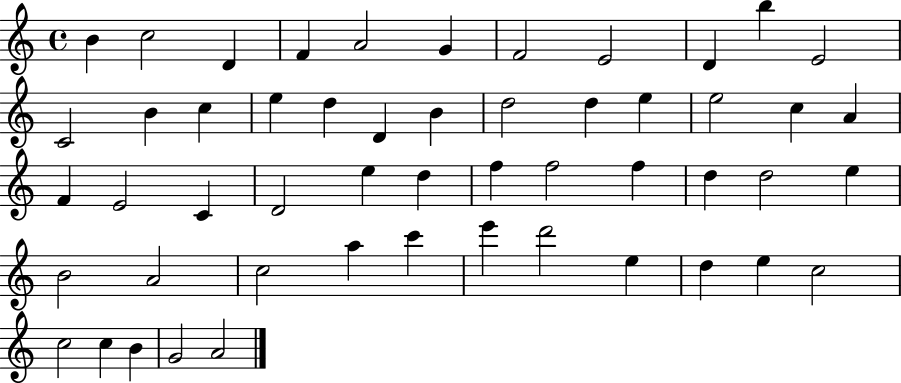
B4/q C5/h D4/q F4/q A4/h G4/q F4/h E4/h D4/q B5/q E4/h C4/h B4/q C5/q E5/q D5/q D4/q B4/q D5/h D5/q E5/q E5/h C5/q A4/q F4/q E4/h C4/q D4/h E5/q D5/q F5/q F5/h F5/q D5/q D5/h E5/q B4/h A4/h C5/h A5/q C6/q E6/q D6/h E5/q D5/q E5/q C5/h C5/h C5/q B4/q G4/h A4/h